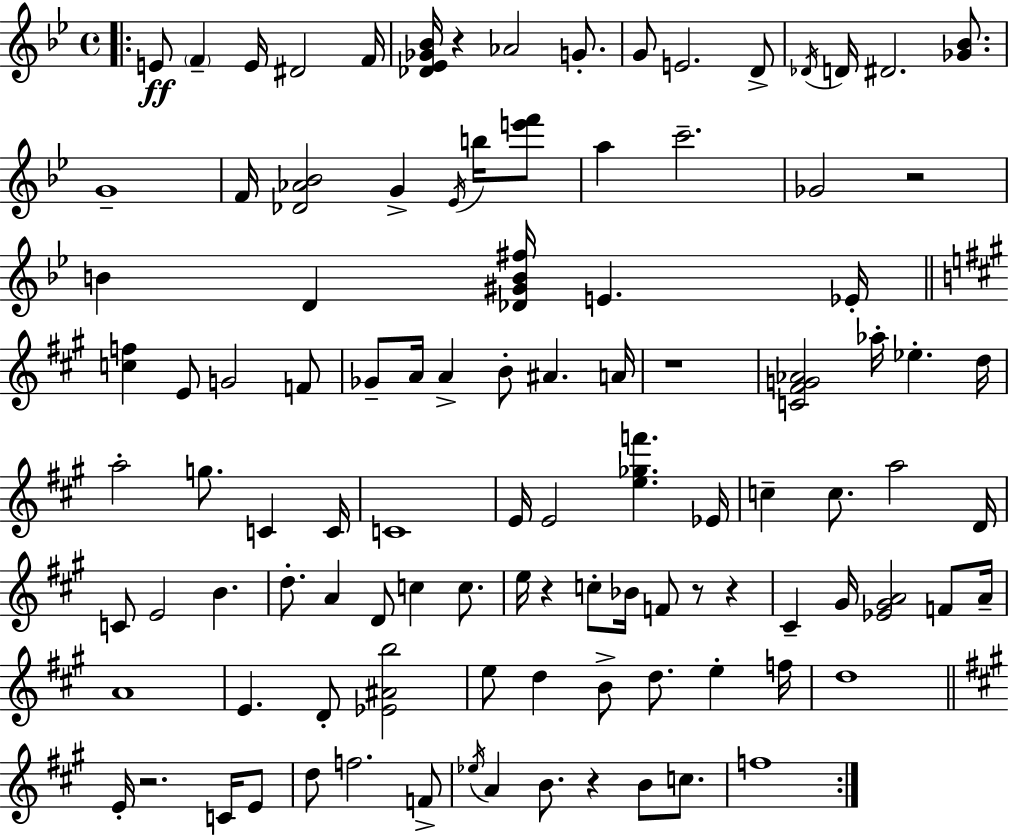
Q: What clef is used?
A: treble